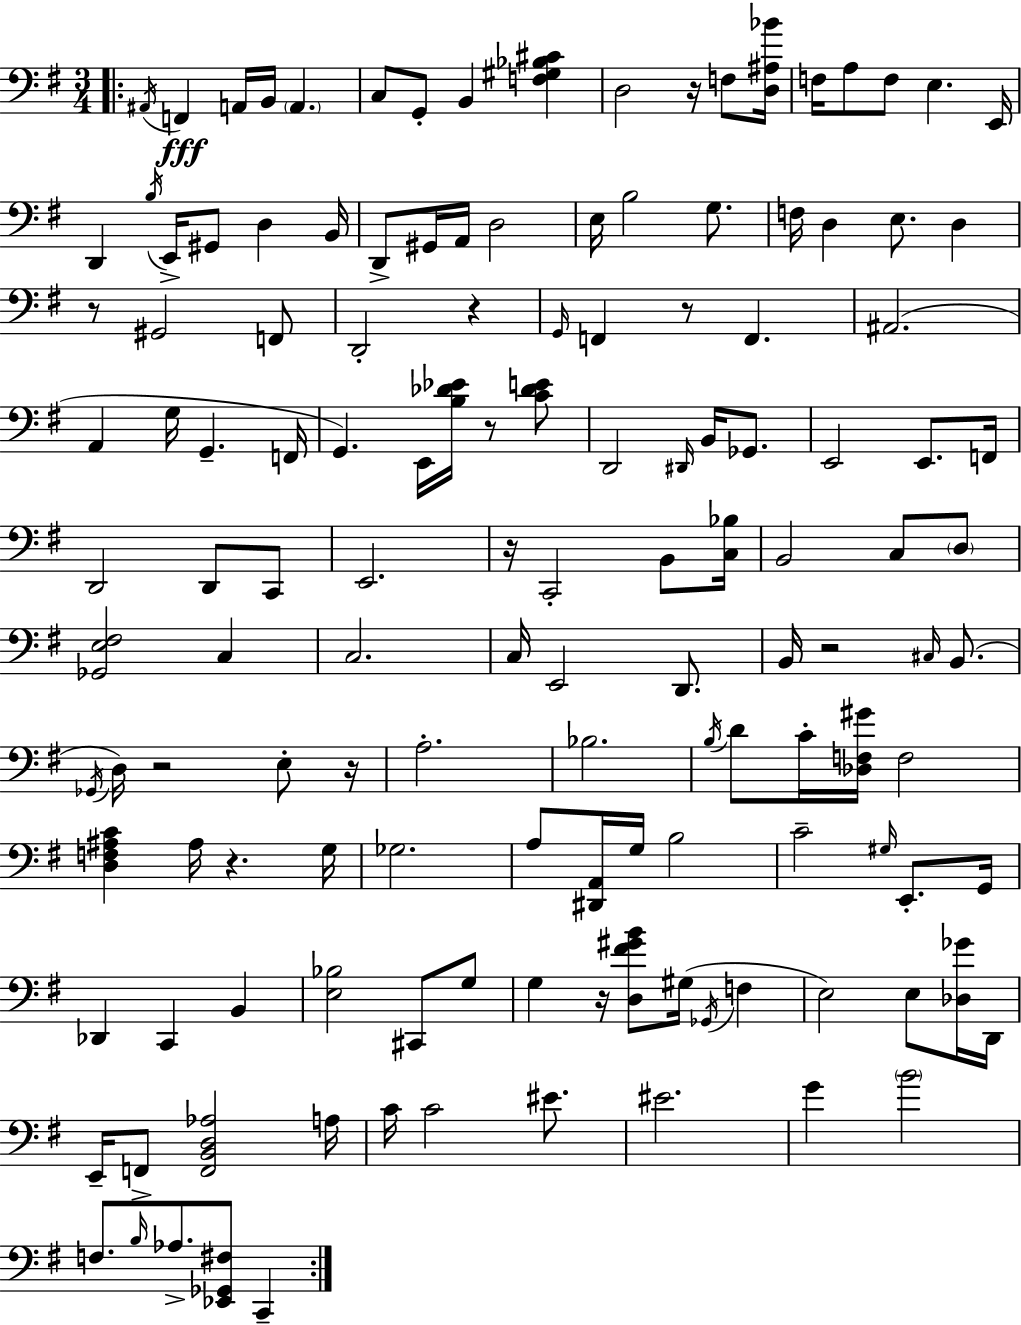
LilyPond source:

{
  \clef bass
  \numericTimeSignature
  \time 3/4
  \key g \major
  \repeat volta 2 { \bar ".|:" \acciaccatura { ais,16 }\fff f,4 a,16 b,16 \parenthesize a,4. | c8 g,8-. b,4 <f gis bes cis'>4 | d2 r16 f8 <d ais bes'>16 | f16 a8 f8 e4. e,16 | \break d,4 \acciaccatura { b16 } e,16-> gis,8 d4 b,16 | d,8-> gis,16 a,16 d2 | e16 b2 g8. | f16 d4 e8. d4 | \break r8 gis,2 f,8 | d,2-. r4 | \grace { g,16 } f,4 r8 f,4. | ais,2.( | \break a,4 g16 g,4.-- f,16 | g,4.) e,16 <b des' ees'>16 r8 <c' des' e'>8 | d,2 \grace { dis,16 } b,16 ges,8. | e,2 e,8. f,16 | \break d,2 d,8 c,8 | e,2. | r16 c,2-. b,8 <c bes>16 | b,2 c8 \parenthesize d8 | \break <ges, e fis>2 c4 | c2. | c16 e,2 d,8. | b,16 r2 \grace { cis16 }( b,8. | \break \acciaccatura { ges,16 } d16) r2 e8-. r16 | a2.-. | bes2. | \acciaccatura { b16 } d'8 c'16-. <des f gis'>16 f2 | \break <d f ais c'>4 ais16 r4. g16 | ges2. | a8 <dis, a,>16 g16 b2 | c'2-- \grace { gis16 } e,8.-. g,16 | \break des,4 c,4 b,4 | <e bes>2 cis,8 g8 | g4 r16 <d fis' gis' b'>8 gis16( \acciaccatura { ges,16 } f4 | e2) e8 <des ges'>16 d,16 | \break e,16-- f,8-> <f, b, d aes>2 a16 | c'16 c'2 eis'8. | eis'2. | g'4 \parenthesize b'2 | \break f8. \grace { b16 } aes8.-> <ees, ges, fis>8 c,4-- | }
}